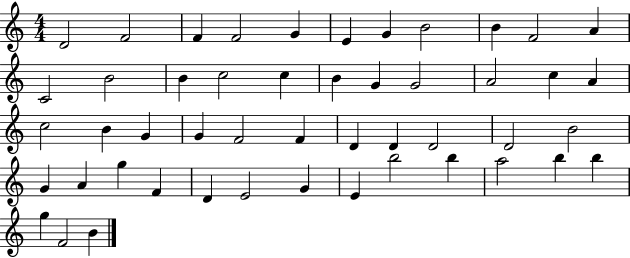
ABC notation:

X:1
T:
M:4/4
L:1/8
K:C
D4 F4 | F2 F4 G2 | E2 G2 B4 | B2 F4 A2 |
C4 B4 | B2 c4 c2 | B2 G2 G4 | A4 c2 A2 |
c4 B2 G2 | G2 F4 F2 | D2 D2 D4 | D4 B4 |
G2 A2 g2 F2 | D2 E4 G2 | E2 b4 b2 | a4 b2 b2 |
g2 F4 B2 |]